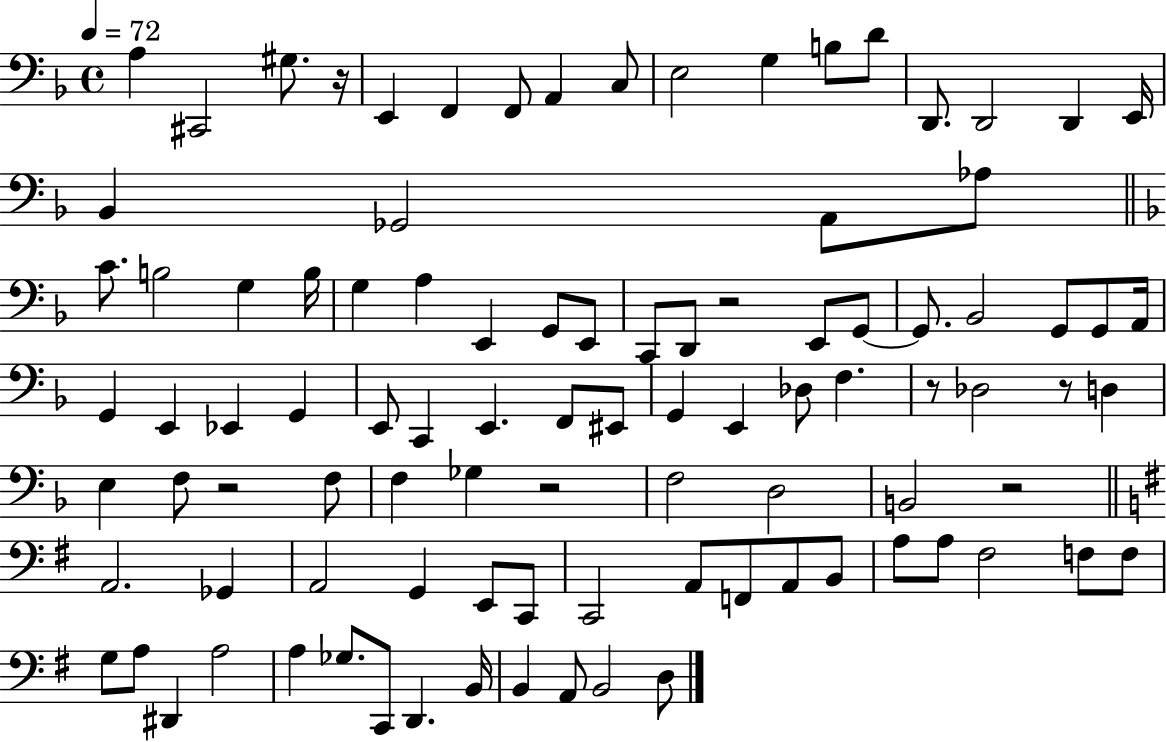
{
  \clef bass
  \time 4/4
  \defaultTimeSignature
  \key f \major
  \tempo 4 = 72
  a4 cis,2 gis8. r16 | e,4 f,4 f,8 a,4 c8 | e2 g4 b8 d'8 | d,8. d,2 d,4 e,16 | \break bes,4 ges,2 a,8 aes8 | \bar "||" \break \key f \major c'8. b2 g4 b16 | g4 a4 e,4 g,8 e,8 | c,8 d,8 r2 e,8 g,8~ | g,8. bes,2 g,8 g,8 a,16 | \break g,4 e,4 ees,4 g,4 | e,8 c,4 e,4. f,8 eis,8 | g,4 e,4 des8 f4. | r8 des2 r8 d4 | \break e4 f8 r2 f8 | f4 ges4 r2 | f2 d2 | b,2 r2 | \break \bar "||" \break \key e \minor a,2. ges,4 | a,2 g,4 e,8 c,8 | c,2 a,8 f,8 a,8 b,8 | a8 a8 fis2 f8 f8 | \break g8 a8 dis,4 a2 | a4 ges8. c,8 d,4. b,16 | b,4 a,8 b,2 d8 | \bar "|."
}